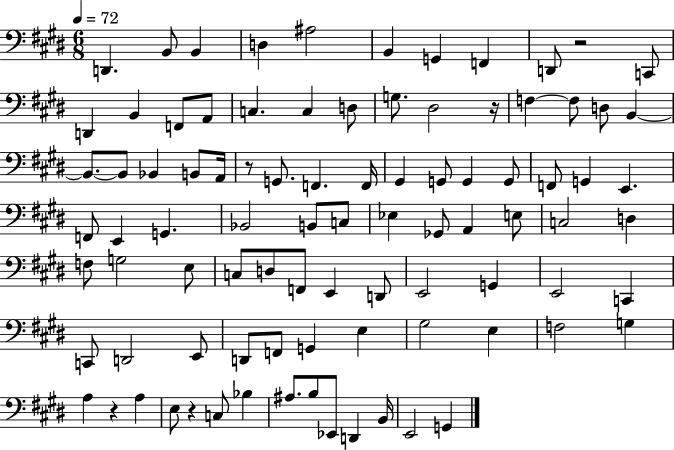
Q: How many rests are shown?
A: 5